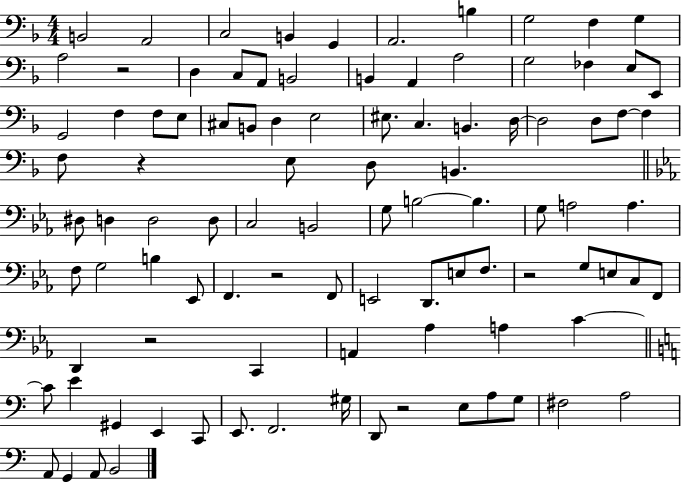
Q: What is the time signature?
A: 4/4